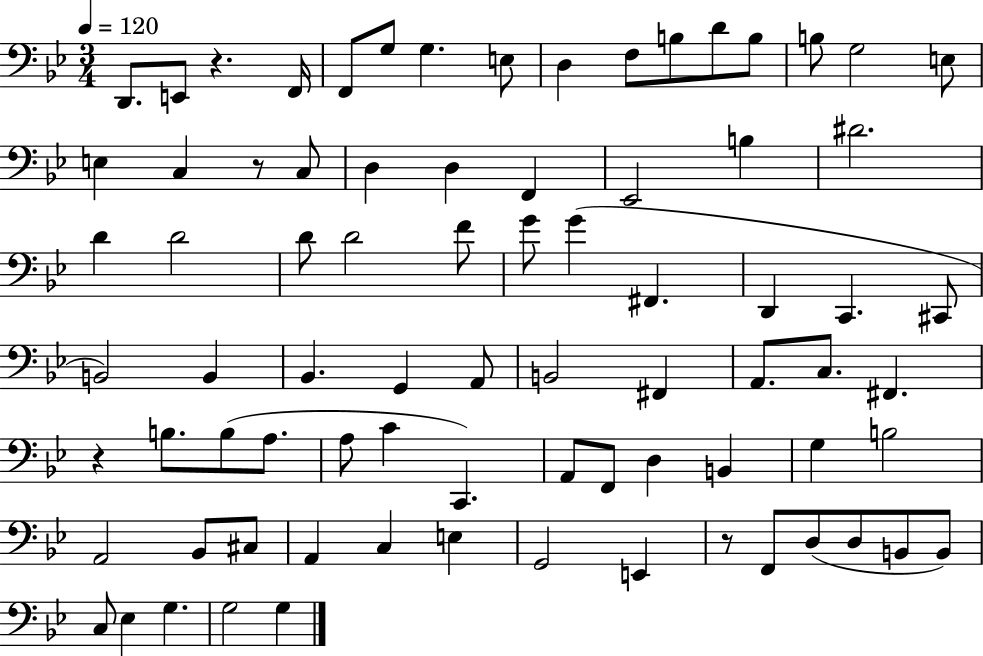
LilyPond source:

{
  \clef bass
  \numericTimeSignature
  \time 3/4
  \key bes \major
  \tempo 4 = 120
  d,8. e,8 r4. f,16 | f,8 g8 g4. e8 | d4 f8 b8 d'8 b8 | b8 g2 e8 | \break e4 c4 r8 c8 | d4 d4 f,4 | ees,2 b4 | dis'2. | \break d'4 d'2 | d'8 d'2 f'8 | g'8 g'4( fis,4. | d,4 c,4. cis,8 | \break b,2) b,4 | bes,4. g,4 a,8 | b,2 fis,4 | a,8. c8. fis,4. | \break r4 b8. b8( a8. | a8 c'4 c,4.) | a,8 f,8 d4 b,4 | g4 b2 | \break a,2 bes,8 cis8 | a,4 c4 e4 | g,2 e,4 | r8 f,8 d8( d8 b,8 b,8) | \break c8 ees4 g4. | g2 g4 | \bar "|."
}